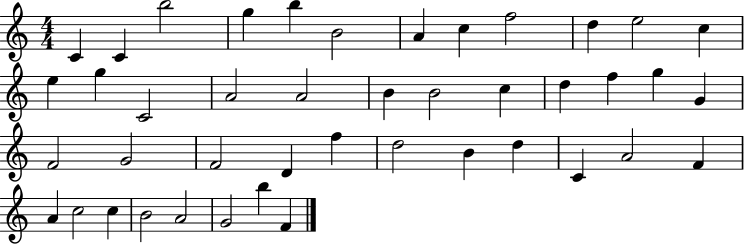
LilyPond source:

{
  \clef treble
  \numericTimeSignature
  \time 4/4
  \key c \major
  c'4 c'4 b''2 | g''4 b''4 b'2 | a'4 c''4 f''2 | d''4 e''2 c''4 | \break e''4 g''4 c'2 | a'2 a'2 | b'4 b'2 c''4 | d''4 f''4 g''4 g'4 | \break f'2 g'2 | f'2 d'4 f''4 | d''2 b'4 d''4 | c'4 a'2 f'4 | \break a'4 c''2 c''4 | b'2 a'2 | g'2 b''4 f'4 | \bar "|."
}